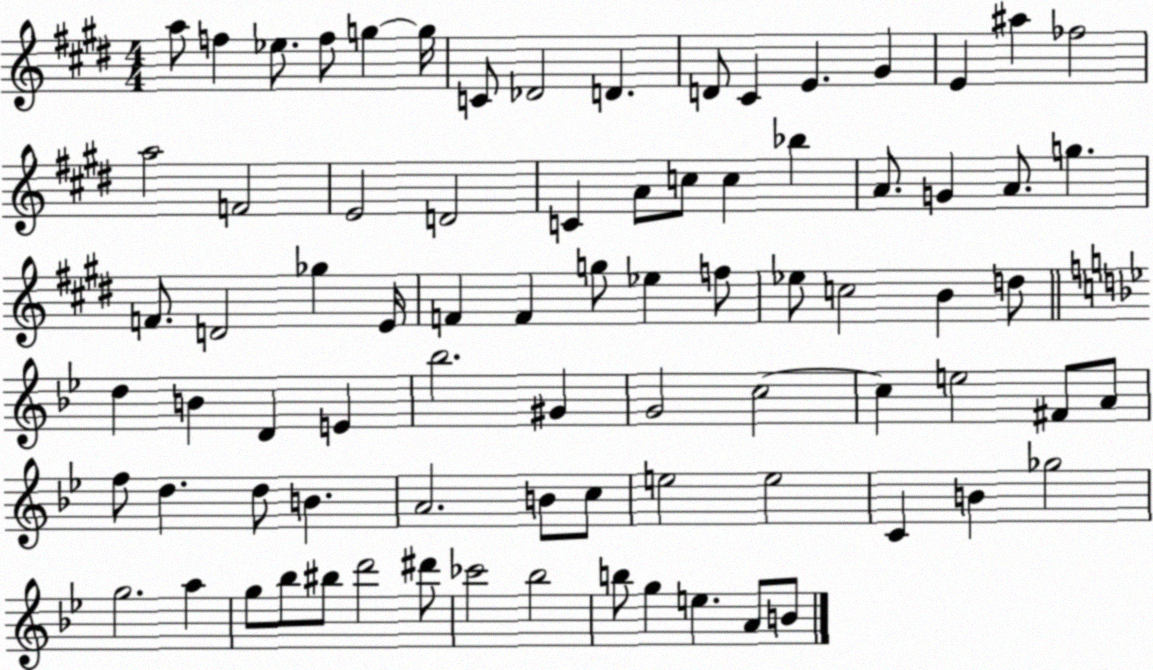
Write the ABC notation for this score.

X:1
T:
M:4/4
L:1/8
K:E
a =f2 _e3/2 =f =g2- =g/2 | =C _D4 =D3 | =D C2 E3 G2 | E2 ^a2 _f4 |
a4 =F4 | E4 =D4 | =C2 A =c =c2 _b2 | A3/2 =G2 A3/2 =g3 |
=F3/2 =D4 _g2 E/2 | =F2 =F2 =g _e2 =f | _e =c4 B2 =d ||
K:Gm
d2 =B2 D2 =E2 | b6 ^G2 | G4 c4- | c2 =e4 ^F A |
f d3 d =B3 | A6 =B c | =e4 =e4 | C2 =B2 _g4 |
g6 a2 | g b ^b d'4 ^d' | _c'4 b4 | =b g2 =e3 A =B |]